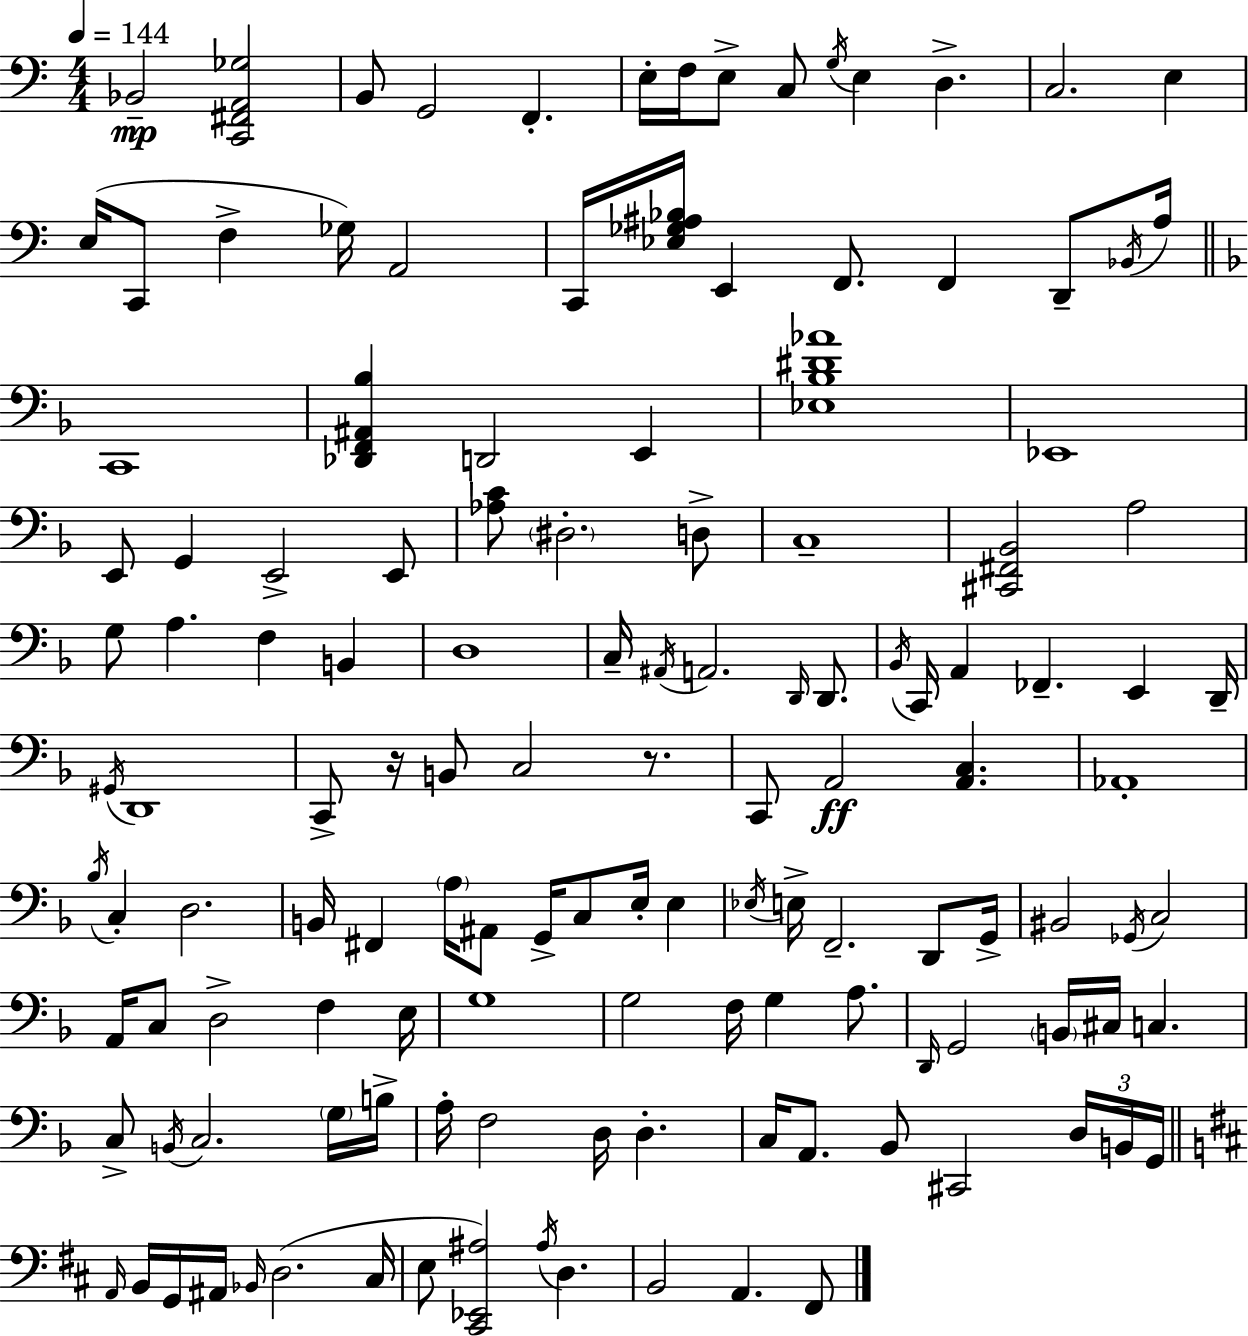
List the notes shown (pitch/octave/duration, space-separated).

Bb2/h [C2,F#2,A2,Gb3]/h B2/e G2/h F2/q. E3/s F3/s E3/e C3/e {G3/s} E3/q D3/q. C3/h. E3/q E3/s C2/e F3/q Gb3/s A2/h C2/s [Eb3,Gb3,A#3,Bb3]/s E2/q F2/e. F2/q D2/e {Bb2/s} A#3/s C2/w [Db2,F2,A#2,Bb3]/q D2/h E2/q [Eb3,Bb3,D#4,Ab4]/w Eb2/w E2/e G2/q E2/h E2/e [Ab3,C4]/e D#3/h. D3/e C3/w [C#2,F#2,Bb2]/h A3/h G3/e A3/q. F3/q B2/q D3/w C3/s {A#2/s} A2/h. {D2/s} D2/e. {Bb2/s} C2/s A2/q Fb2/q. E2/q D2/s {G#2/s} D2/w C2/e R/s B2/e C3/h R/e. C2/e A2/h [A2,C3]/q. Ab2/w {Bb3/s} C3/q D3/h. B2/s F#2/q A3/s A#2/e G2/s C3/e E3/s E3/q {Eb3/s} E3/s F2/h. D2/e G2/s B#2/h {Gb2/s} C3/h A2/s C3/e D3/h F3/q E3/s G3/w G3/h F3/s G3/q A3/e. {D2/s} G2/h B2/s C#3/s C3/q. C3/e {B2/s} C3/h. G3/s B3/s A3/s F3/h D3/s D3/q. C3/s A2/e. Bb2/e C#2/h 3(D3/s B2/s G2/s) {A2/s} B2/s G2/s A#2/s {Bb2/s} D3/h. C#3/s E3/e [C#2,Eb2,A#3]/h {A#3/s} D3/q. B2/h A2/q. F#2/e